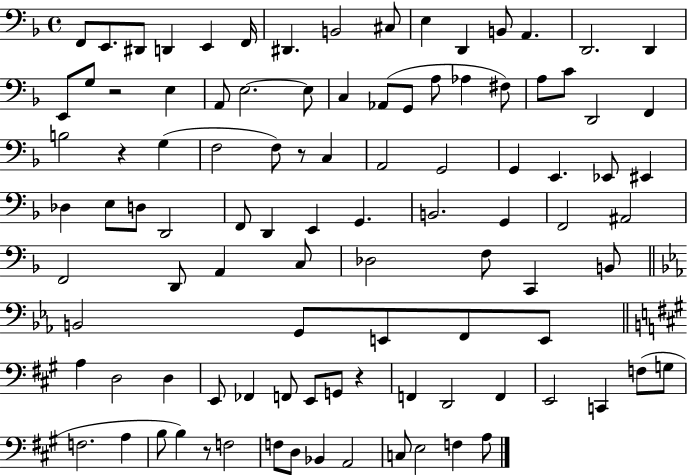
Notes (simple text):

F2/e E2/e. D#2/e D2/q E2/q F2/s D#2/q. B2/h C#3/e E3/q D2/q B2/e A2/q. D2/h. D2/q E2/e G3/e R/h E3/q A2/e E3/h. E3/e C3/q Ab2/e G2/e A3/e Ab3/q F#3/e A3/e C4/e D2/h F2/q B3/h R/q G3/q F3/h F3/e R/e C3/q A2/h G2/h G2/q E2/q. Eb2/e E#2/q Db3/q E3/e D3/e D2/h F2/e D2/q E2/q G2/q. B2/h. G2/q F2/h A#2/h F2/h D2/e A2/q C3/e Db3/h F3/e C2/q B2/e B2/h G2/e E2/e F2/e E2/e A3/q D3/h D3/q E2/e Fb2/q F2/e E2/e G2/e R/q F2/q D2/h F2/q E2/h C2/q F3/e G3/e F3/h. A3/q B3/e B3/q R/e F3/h F3/e D3/e Bb2/q A2/h C3/e E3/h F3/q A3/e